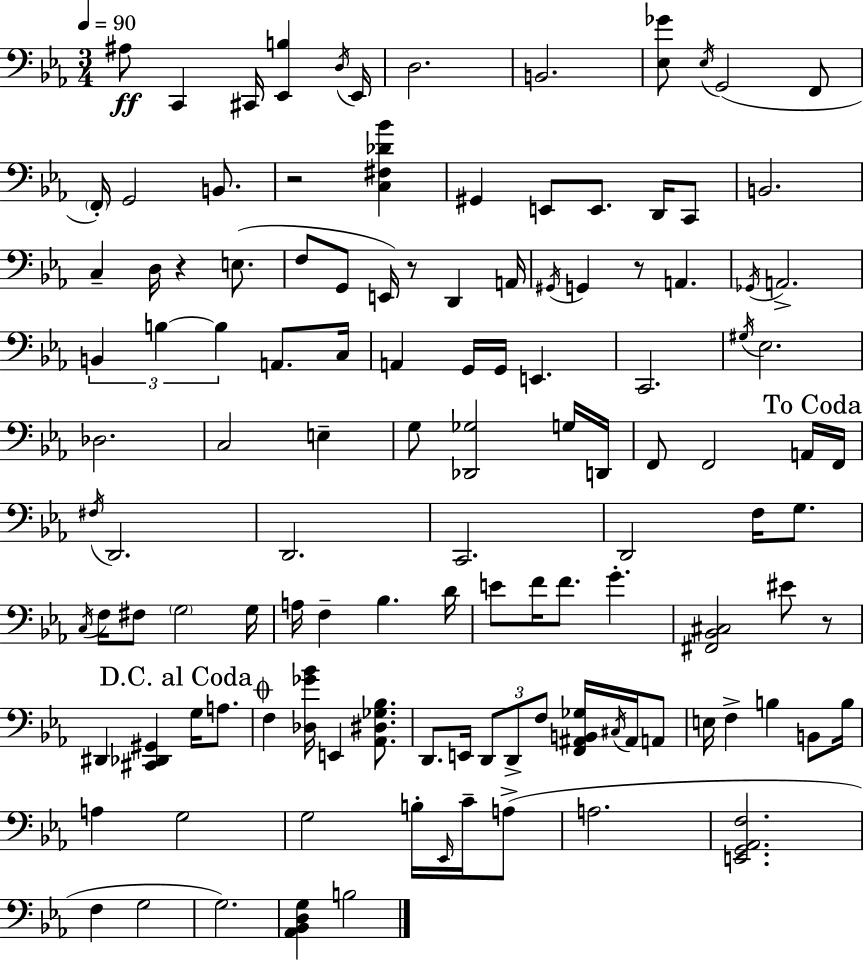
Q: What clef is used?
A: bass